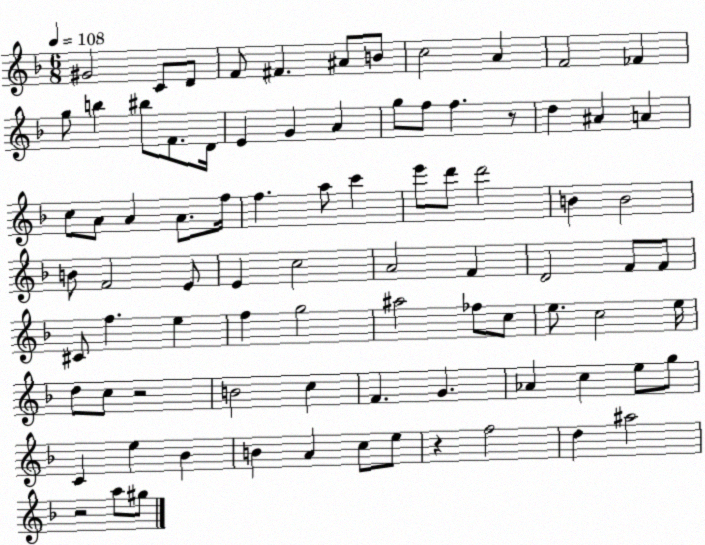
X:1
T:
M:6/8
L:1/8
Q:1/4=108
K:F
^G4 C D | F ^F3 ^A =B | c4 A2 | F4 _F2 |
g =b2 ^b F3/2 D/2 | E2 G2 A2 | g f f3 z | d2 ^A2 =A2 |
c A A2 A3/2 f/2 | f3 a c'2 | e' d' d'4 | =B2 =B4 |
=B F4 E | E2 c4 | A4 F2 | D4 F F |
^C f3 e2 | f2 g4 | ^a4 _f c | e3/2 c4 e/2 |
d c z4 | =B4 c2 | F3 G3 | _A2 c2 e g |
C2 e2 B2 | =B2 A2 c e | z2 f4 | d2 ^a4 |
z4 a ^g |]